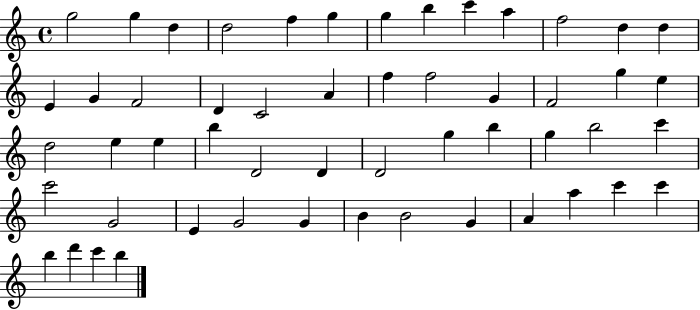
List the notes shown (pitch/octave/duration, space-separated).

G5/h G5/q D5/q D5/h F5/q G5/q G5/q B5/q C6/q A5/q F5/h D5/q D5/q E4/q G4/q F4/h D4/q C4/h A4/q F5/q F5/h G4/q F4/h G5/q E5/q D5/h E5/q E5/q B5/q D4/h D4/q D4/h G5/q B5/q G5/q B5/h C6/q C6/h G4/h E4/q G4/h G4/q B4/q B4/h G4/q A4/q A5/q C6/q C6/q B5/q D6/q C6/q B5/q